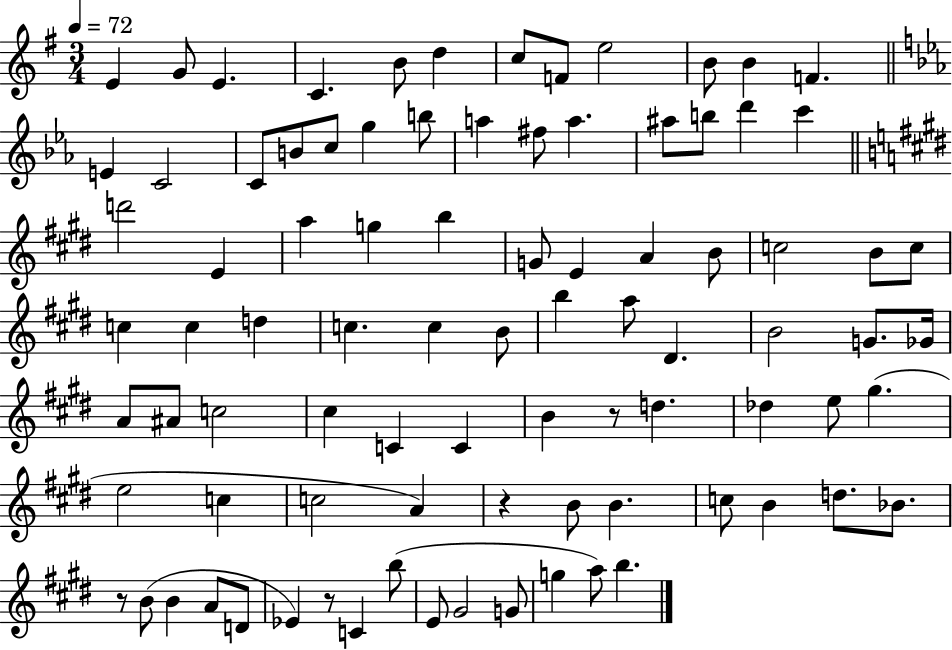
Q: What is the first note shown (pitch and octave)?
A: E4